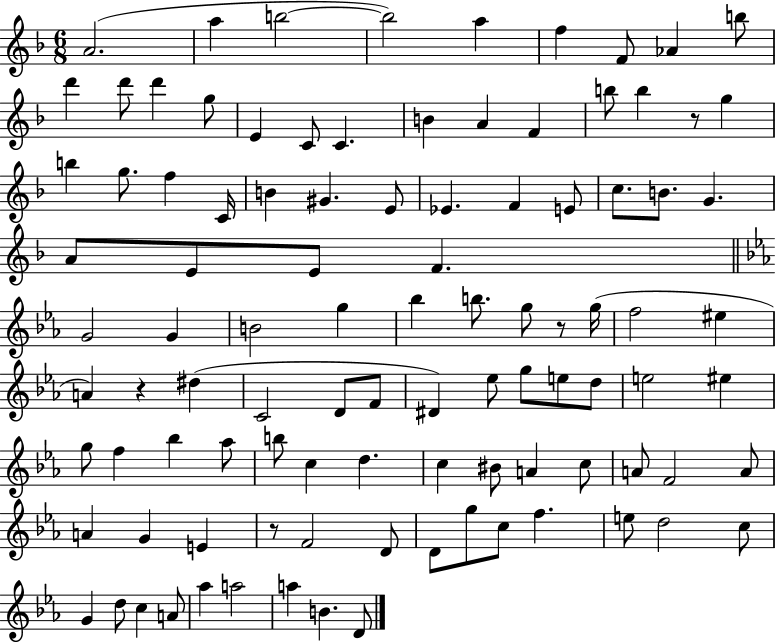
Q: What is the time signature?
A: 6/8